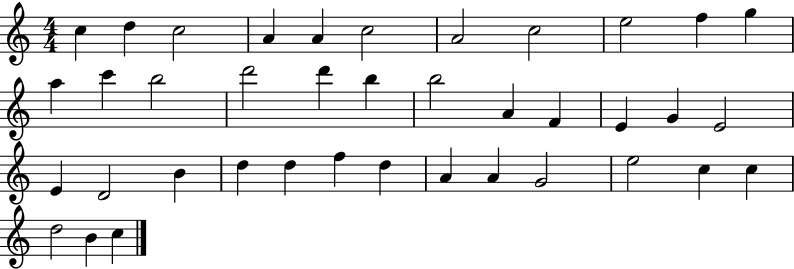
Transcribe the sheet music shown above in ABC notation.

X:1
T:
M:4/4
L:1/8
K:C
c2 d2 c4 | A2 A2 c4 | A4 c4 | e4 f2 g2 |
a2 c'2 b4 | d'4 d'2 b2 | b4 A2 F2 | E2 G2 E4 |
E2 D4 B2 | d2 d2 f2 d2 | A2 A2 G4 | e4 c2 c2 |
d4 B2 c2 |]